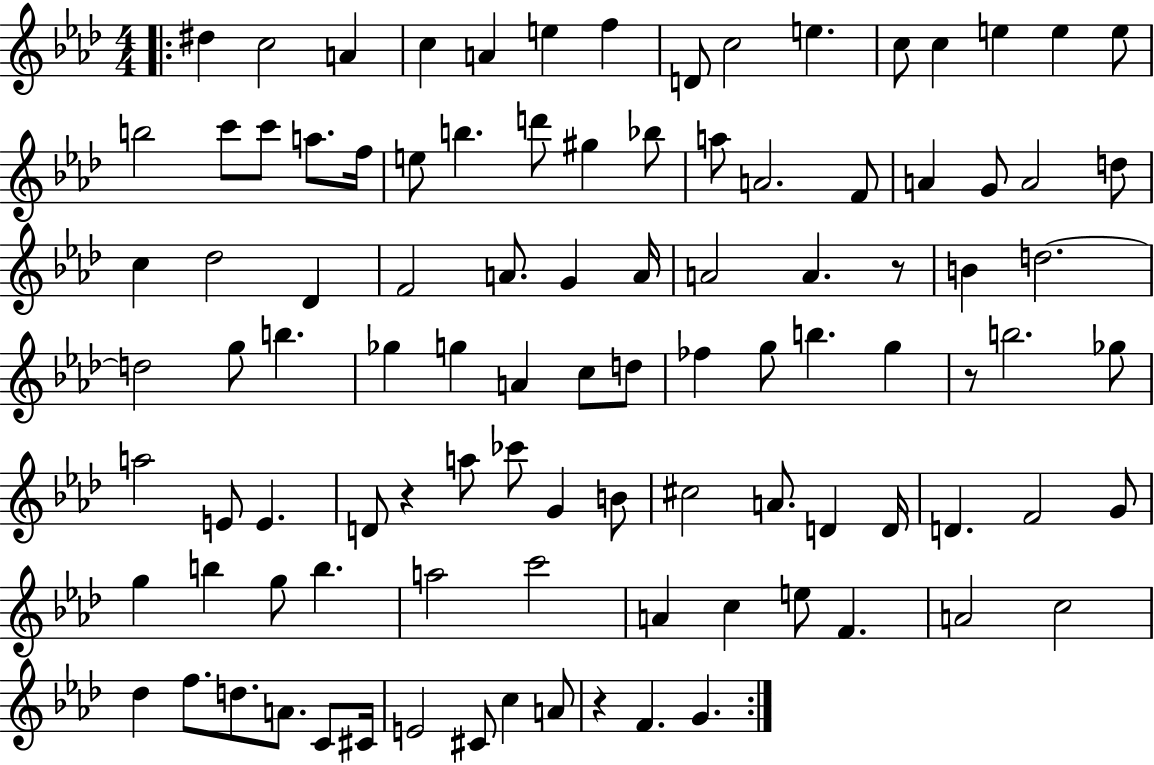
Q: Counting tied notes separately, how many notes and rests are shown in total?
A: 100